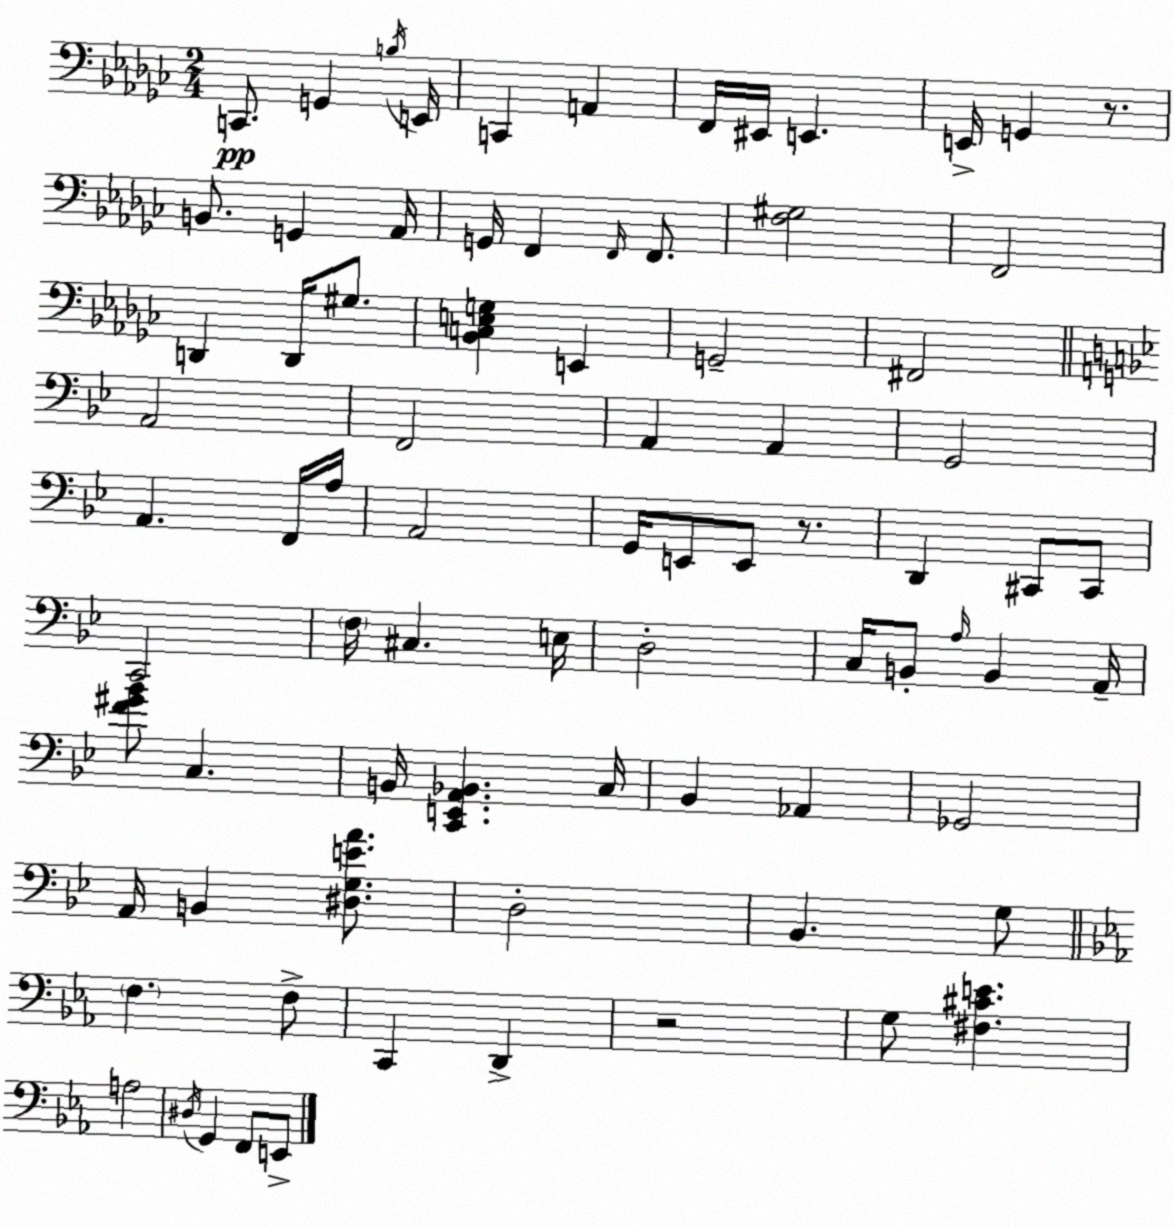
X:1
T:
M:2/4
L:1/8
K:Ebm clef=bass
!pp!=C,,3/2 =G,,2 {/=B,/2} =E,,/2 | =C,,2 =A,,2 | F,,/2 ^E,,/2 =E,,3 | !accent!=E,,/2 =G,,2 z3/2 |
=B,,3/2 =G,,2 A,,/2 | =G,,/2 F,,2 {F,,/2} F,,3/2 | [F,^G,]4 | F,,4 |
=D,,2 =D,,/2 ^G,3/2 | [B,,=C,=E,=G,]2 =E,,2 | !tenuto!=G,,4 | ^F,,4 ||
K:Bb clef=bass
A,,4 | F,,4 | A,,2 A,,2 | G,,4 |
A,,3 F,,/2 A,/2 | A,,4 | G,,/2 =E,, =E,, z3/2 | D,,2 ^C,, ^C,, |
C,,4 | F,/2 ^C,3 =E,/2 | .D,4 | C,/2 .=B,, {A,/2} =B,,2 !tenuto!A,,/2 |
[F^GB] C,3 | =B,,/2 [C,,=E,,A,,_B,,]3 C,/2 | B,,2 _A,,2 | _G,,4 |
A,,/2 =B,,2 [^D,G,=EA]3/2 | .D,4 | B,,3 G, ||
K:Eb clef=bass
F,3 !accent!F, | C,,2 !accent!D,,2 | z4 | G, [^F,^C=E]3 |
=A,4 | {/^D,/2} G,,2 F,, !accent!=E,, |]